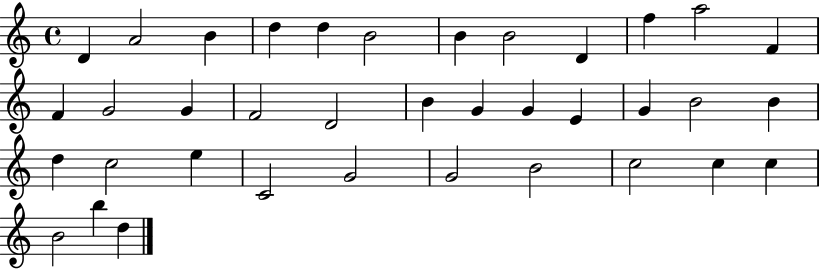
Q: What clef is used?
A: treble